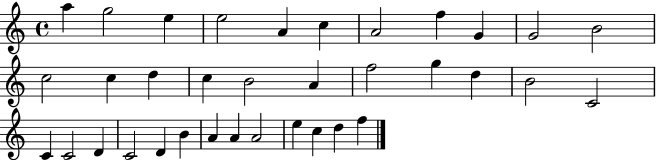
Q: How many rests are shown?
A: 0